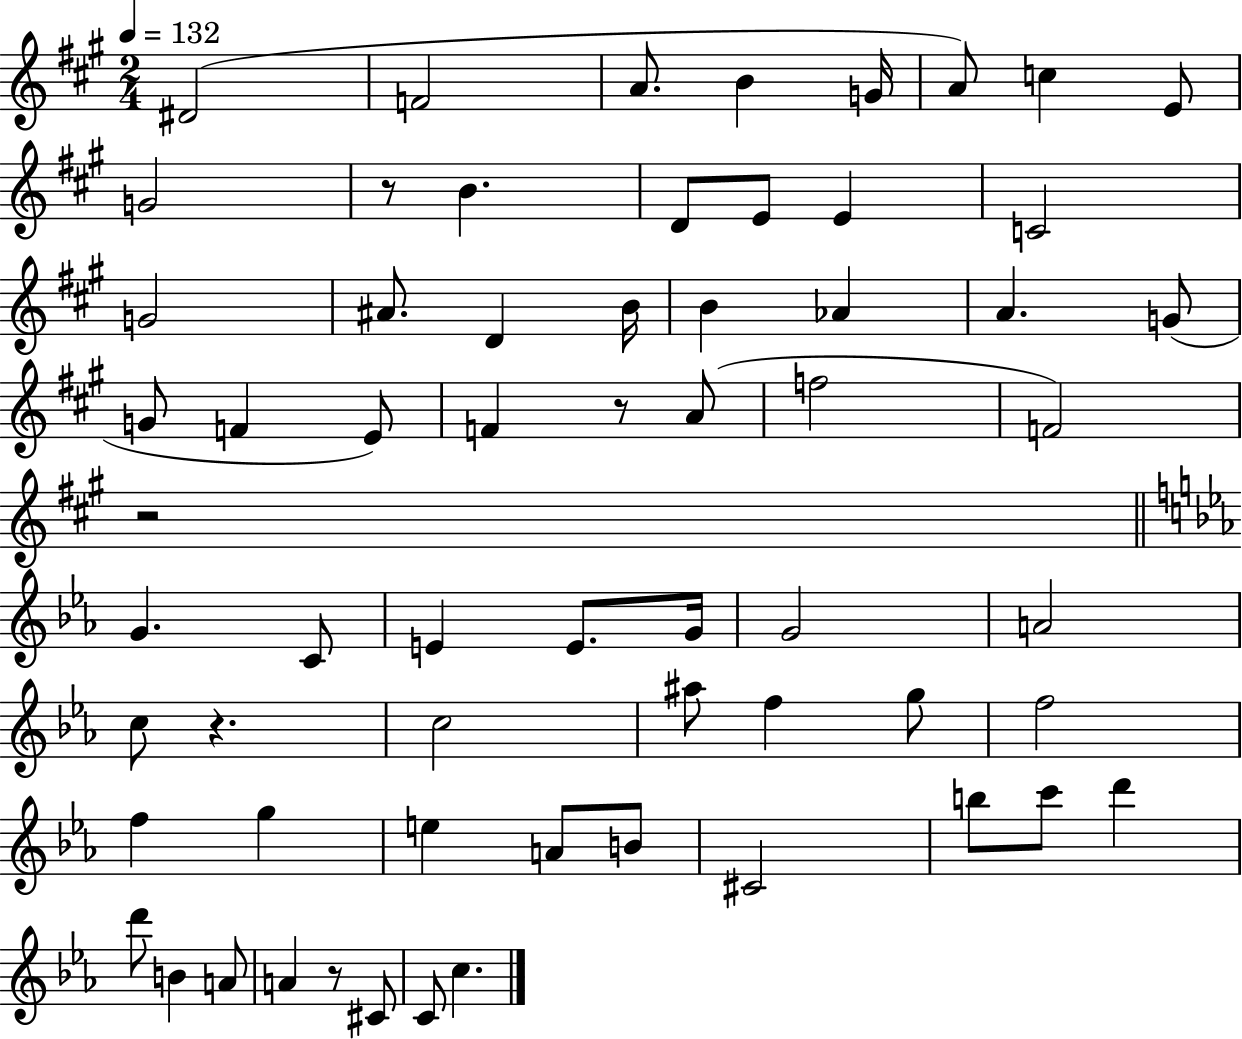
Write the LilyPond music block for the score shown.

{
  \clef treble
  \numericTimeSignature
  \time 2/4
  \key a \major
  \tempo 4 = 132
  dis'2( | f'2 | a'8. b'4 g'16 | a'8) c''4 e'8 | \break g'2 | r8 b'4. | d'8 e'8 e'4 | c'2 | \break g'2 | ais'8. d'4 b'16 | b'4 aes'4 | a'4. g'8( | \break g'8 f'4 e'8) | f'4 r8 a'8( | f''2 | f'2) | \break r2 | \bar "||" \break \key ees \major g'4. c'8 | e'4 e'8. g'16 | g'2 | a'2 | \break c''8 r4. | c''2 | ais''8 f''4 g''8 | f''2 | \break f''4 g''4 | e''4 a'8 b'8 | cis'2 | b''8 c'''8 d'''4 | \break d'''8 b'4 a'8 | a'4 r8 cis'8 | c'8 c''4. | \bar "|."
}